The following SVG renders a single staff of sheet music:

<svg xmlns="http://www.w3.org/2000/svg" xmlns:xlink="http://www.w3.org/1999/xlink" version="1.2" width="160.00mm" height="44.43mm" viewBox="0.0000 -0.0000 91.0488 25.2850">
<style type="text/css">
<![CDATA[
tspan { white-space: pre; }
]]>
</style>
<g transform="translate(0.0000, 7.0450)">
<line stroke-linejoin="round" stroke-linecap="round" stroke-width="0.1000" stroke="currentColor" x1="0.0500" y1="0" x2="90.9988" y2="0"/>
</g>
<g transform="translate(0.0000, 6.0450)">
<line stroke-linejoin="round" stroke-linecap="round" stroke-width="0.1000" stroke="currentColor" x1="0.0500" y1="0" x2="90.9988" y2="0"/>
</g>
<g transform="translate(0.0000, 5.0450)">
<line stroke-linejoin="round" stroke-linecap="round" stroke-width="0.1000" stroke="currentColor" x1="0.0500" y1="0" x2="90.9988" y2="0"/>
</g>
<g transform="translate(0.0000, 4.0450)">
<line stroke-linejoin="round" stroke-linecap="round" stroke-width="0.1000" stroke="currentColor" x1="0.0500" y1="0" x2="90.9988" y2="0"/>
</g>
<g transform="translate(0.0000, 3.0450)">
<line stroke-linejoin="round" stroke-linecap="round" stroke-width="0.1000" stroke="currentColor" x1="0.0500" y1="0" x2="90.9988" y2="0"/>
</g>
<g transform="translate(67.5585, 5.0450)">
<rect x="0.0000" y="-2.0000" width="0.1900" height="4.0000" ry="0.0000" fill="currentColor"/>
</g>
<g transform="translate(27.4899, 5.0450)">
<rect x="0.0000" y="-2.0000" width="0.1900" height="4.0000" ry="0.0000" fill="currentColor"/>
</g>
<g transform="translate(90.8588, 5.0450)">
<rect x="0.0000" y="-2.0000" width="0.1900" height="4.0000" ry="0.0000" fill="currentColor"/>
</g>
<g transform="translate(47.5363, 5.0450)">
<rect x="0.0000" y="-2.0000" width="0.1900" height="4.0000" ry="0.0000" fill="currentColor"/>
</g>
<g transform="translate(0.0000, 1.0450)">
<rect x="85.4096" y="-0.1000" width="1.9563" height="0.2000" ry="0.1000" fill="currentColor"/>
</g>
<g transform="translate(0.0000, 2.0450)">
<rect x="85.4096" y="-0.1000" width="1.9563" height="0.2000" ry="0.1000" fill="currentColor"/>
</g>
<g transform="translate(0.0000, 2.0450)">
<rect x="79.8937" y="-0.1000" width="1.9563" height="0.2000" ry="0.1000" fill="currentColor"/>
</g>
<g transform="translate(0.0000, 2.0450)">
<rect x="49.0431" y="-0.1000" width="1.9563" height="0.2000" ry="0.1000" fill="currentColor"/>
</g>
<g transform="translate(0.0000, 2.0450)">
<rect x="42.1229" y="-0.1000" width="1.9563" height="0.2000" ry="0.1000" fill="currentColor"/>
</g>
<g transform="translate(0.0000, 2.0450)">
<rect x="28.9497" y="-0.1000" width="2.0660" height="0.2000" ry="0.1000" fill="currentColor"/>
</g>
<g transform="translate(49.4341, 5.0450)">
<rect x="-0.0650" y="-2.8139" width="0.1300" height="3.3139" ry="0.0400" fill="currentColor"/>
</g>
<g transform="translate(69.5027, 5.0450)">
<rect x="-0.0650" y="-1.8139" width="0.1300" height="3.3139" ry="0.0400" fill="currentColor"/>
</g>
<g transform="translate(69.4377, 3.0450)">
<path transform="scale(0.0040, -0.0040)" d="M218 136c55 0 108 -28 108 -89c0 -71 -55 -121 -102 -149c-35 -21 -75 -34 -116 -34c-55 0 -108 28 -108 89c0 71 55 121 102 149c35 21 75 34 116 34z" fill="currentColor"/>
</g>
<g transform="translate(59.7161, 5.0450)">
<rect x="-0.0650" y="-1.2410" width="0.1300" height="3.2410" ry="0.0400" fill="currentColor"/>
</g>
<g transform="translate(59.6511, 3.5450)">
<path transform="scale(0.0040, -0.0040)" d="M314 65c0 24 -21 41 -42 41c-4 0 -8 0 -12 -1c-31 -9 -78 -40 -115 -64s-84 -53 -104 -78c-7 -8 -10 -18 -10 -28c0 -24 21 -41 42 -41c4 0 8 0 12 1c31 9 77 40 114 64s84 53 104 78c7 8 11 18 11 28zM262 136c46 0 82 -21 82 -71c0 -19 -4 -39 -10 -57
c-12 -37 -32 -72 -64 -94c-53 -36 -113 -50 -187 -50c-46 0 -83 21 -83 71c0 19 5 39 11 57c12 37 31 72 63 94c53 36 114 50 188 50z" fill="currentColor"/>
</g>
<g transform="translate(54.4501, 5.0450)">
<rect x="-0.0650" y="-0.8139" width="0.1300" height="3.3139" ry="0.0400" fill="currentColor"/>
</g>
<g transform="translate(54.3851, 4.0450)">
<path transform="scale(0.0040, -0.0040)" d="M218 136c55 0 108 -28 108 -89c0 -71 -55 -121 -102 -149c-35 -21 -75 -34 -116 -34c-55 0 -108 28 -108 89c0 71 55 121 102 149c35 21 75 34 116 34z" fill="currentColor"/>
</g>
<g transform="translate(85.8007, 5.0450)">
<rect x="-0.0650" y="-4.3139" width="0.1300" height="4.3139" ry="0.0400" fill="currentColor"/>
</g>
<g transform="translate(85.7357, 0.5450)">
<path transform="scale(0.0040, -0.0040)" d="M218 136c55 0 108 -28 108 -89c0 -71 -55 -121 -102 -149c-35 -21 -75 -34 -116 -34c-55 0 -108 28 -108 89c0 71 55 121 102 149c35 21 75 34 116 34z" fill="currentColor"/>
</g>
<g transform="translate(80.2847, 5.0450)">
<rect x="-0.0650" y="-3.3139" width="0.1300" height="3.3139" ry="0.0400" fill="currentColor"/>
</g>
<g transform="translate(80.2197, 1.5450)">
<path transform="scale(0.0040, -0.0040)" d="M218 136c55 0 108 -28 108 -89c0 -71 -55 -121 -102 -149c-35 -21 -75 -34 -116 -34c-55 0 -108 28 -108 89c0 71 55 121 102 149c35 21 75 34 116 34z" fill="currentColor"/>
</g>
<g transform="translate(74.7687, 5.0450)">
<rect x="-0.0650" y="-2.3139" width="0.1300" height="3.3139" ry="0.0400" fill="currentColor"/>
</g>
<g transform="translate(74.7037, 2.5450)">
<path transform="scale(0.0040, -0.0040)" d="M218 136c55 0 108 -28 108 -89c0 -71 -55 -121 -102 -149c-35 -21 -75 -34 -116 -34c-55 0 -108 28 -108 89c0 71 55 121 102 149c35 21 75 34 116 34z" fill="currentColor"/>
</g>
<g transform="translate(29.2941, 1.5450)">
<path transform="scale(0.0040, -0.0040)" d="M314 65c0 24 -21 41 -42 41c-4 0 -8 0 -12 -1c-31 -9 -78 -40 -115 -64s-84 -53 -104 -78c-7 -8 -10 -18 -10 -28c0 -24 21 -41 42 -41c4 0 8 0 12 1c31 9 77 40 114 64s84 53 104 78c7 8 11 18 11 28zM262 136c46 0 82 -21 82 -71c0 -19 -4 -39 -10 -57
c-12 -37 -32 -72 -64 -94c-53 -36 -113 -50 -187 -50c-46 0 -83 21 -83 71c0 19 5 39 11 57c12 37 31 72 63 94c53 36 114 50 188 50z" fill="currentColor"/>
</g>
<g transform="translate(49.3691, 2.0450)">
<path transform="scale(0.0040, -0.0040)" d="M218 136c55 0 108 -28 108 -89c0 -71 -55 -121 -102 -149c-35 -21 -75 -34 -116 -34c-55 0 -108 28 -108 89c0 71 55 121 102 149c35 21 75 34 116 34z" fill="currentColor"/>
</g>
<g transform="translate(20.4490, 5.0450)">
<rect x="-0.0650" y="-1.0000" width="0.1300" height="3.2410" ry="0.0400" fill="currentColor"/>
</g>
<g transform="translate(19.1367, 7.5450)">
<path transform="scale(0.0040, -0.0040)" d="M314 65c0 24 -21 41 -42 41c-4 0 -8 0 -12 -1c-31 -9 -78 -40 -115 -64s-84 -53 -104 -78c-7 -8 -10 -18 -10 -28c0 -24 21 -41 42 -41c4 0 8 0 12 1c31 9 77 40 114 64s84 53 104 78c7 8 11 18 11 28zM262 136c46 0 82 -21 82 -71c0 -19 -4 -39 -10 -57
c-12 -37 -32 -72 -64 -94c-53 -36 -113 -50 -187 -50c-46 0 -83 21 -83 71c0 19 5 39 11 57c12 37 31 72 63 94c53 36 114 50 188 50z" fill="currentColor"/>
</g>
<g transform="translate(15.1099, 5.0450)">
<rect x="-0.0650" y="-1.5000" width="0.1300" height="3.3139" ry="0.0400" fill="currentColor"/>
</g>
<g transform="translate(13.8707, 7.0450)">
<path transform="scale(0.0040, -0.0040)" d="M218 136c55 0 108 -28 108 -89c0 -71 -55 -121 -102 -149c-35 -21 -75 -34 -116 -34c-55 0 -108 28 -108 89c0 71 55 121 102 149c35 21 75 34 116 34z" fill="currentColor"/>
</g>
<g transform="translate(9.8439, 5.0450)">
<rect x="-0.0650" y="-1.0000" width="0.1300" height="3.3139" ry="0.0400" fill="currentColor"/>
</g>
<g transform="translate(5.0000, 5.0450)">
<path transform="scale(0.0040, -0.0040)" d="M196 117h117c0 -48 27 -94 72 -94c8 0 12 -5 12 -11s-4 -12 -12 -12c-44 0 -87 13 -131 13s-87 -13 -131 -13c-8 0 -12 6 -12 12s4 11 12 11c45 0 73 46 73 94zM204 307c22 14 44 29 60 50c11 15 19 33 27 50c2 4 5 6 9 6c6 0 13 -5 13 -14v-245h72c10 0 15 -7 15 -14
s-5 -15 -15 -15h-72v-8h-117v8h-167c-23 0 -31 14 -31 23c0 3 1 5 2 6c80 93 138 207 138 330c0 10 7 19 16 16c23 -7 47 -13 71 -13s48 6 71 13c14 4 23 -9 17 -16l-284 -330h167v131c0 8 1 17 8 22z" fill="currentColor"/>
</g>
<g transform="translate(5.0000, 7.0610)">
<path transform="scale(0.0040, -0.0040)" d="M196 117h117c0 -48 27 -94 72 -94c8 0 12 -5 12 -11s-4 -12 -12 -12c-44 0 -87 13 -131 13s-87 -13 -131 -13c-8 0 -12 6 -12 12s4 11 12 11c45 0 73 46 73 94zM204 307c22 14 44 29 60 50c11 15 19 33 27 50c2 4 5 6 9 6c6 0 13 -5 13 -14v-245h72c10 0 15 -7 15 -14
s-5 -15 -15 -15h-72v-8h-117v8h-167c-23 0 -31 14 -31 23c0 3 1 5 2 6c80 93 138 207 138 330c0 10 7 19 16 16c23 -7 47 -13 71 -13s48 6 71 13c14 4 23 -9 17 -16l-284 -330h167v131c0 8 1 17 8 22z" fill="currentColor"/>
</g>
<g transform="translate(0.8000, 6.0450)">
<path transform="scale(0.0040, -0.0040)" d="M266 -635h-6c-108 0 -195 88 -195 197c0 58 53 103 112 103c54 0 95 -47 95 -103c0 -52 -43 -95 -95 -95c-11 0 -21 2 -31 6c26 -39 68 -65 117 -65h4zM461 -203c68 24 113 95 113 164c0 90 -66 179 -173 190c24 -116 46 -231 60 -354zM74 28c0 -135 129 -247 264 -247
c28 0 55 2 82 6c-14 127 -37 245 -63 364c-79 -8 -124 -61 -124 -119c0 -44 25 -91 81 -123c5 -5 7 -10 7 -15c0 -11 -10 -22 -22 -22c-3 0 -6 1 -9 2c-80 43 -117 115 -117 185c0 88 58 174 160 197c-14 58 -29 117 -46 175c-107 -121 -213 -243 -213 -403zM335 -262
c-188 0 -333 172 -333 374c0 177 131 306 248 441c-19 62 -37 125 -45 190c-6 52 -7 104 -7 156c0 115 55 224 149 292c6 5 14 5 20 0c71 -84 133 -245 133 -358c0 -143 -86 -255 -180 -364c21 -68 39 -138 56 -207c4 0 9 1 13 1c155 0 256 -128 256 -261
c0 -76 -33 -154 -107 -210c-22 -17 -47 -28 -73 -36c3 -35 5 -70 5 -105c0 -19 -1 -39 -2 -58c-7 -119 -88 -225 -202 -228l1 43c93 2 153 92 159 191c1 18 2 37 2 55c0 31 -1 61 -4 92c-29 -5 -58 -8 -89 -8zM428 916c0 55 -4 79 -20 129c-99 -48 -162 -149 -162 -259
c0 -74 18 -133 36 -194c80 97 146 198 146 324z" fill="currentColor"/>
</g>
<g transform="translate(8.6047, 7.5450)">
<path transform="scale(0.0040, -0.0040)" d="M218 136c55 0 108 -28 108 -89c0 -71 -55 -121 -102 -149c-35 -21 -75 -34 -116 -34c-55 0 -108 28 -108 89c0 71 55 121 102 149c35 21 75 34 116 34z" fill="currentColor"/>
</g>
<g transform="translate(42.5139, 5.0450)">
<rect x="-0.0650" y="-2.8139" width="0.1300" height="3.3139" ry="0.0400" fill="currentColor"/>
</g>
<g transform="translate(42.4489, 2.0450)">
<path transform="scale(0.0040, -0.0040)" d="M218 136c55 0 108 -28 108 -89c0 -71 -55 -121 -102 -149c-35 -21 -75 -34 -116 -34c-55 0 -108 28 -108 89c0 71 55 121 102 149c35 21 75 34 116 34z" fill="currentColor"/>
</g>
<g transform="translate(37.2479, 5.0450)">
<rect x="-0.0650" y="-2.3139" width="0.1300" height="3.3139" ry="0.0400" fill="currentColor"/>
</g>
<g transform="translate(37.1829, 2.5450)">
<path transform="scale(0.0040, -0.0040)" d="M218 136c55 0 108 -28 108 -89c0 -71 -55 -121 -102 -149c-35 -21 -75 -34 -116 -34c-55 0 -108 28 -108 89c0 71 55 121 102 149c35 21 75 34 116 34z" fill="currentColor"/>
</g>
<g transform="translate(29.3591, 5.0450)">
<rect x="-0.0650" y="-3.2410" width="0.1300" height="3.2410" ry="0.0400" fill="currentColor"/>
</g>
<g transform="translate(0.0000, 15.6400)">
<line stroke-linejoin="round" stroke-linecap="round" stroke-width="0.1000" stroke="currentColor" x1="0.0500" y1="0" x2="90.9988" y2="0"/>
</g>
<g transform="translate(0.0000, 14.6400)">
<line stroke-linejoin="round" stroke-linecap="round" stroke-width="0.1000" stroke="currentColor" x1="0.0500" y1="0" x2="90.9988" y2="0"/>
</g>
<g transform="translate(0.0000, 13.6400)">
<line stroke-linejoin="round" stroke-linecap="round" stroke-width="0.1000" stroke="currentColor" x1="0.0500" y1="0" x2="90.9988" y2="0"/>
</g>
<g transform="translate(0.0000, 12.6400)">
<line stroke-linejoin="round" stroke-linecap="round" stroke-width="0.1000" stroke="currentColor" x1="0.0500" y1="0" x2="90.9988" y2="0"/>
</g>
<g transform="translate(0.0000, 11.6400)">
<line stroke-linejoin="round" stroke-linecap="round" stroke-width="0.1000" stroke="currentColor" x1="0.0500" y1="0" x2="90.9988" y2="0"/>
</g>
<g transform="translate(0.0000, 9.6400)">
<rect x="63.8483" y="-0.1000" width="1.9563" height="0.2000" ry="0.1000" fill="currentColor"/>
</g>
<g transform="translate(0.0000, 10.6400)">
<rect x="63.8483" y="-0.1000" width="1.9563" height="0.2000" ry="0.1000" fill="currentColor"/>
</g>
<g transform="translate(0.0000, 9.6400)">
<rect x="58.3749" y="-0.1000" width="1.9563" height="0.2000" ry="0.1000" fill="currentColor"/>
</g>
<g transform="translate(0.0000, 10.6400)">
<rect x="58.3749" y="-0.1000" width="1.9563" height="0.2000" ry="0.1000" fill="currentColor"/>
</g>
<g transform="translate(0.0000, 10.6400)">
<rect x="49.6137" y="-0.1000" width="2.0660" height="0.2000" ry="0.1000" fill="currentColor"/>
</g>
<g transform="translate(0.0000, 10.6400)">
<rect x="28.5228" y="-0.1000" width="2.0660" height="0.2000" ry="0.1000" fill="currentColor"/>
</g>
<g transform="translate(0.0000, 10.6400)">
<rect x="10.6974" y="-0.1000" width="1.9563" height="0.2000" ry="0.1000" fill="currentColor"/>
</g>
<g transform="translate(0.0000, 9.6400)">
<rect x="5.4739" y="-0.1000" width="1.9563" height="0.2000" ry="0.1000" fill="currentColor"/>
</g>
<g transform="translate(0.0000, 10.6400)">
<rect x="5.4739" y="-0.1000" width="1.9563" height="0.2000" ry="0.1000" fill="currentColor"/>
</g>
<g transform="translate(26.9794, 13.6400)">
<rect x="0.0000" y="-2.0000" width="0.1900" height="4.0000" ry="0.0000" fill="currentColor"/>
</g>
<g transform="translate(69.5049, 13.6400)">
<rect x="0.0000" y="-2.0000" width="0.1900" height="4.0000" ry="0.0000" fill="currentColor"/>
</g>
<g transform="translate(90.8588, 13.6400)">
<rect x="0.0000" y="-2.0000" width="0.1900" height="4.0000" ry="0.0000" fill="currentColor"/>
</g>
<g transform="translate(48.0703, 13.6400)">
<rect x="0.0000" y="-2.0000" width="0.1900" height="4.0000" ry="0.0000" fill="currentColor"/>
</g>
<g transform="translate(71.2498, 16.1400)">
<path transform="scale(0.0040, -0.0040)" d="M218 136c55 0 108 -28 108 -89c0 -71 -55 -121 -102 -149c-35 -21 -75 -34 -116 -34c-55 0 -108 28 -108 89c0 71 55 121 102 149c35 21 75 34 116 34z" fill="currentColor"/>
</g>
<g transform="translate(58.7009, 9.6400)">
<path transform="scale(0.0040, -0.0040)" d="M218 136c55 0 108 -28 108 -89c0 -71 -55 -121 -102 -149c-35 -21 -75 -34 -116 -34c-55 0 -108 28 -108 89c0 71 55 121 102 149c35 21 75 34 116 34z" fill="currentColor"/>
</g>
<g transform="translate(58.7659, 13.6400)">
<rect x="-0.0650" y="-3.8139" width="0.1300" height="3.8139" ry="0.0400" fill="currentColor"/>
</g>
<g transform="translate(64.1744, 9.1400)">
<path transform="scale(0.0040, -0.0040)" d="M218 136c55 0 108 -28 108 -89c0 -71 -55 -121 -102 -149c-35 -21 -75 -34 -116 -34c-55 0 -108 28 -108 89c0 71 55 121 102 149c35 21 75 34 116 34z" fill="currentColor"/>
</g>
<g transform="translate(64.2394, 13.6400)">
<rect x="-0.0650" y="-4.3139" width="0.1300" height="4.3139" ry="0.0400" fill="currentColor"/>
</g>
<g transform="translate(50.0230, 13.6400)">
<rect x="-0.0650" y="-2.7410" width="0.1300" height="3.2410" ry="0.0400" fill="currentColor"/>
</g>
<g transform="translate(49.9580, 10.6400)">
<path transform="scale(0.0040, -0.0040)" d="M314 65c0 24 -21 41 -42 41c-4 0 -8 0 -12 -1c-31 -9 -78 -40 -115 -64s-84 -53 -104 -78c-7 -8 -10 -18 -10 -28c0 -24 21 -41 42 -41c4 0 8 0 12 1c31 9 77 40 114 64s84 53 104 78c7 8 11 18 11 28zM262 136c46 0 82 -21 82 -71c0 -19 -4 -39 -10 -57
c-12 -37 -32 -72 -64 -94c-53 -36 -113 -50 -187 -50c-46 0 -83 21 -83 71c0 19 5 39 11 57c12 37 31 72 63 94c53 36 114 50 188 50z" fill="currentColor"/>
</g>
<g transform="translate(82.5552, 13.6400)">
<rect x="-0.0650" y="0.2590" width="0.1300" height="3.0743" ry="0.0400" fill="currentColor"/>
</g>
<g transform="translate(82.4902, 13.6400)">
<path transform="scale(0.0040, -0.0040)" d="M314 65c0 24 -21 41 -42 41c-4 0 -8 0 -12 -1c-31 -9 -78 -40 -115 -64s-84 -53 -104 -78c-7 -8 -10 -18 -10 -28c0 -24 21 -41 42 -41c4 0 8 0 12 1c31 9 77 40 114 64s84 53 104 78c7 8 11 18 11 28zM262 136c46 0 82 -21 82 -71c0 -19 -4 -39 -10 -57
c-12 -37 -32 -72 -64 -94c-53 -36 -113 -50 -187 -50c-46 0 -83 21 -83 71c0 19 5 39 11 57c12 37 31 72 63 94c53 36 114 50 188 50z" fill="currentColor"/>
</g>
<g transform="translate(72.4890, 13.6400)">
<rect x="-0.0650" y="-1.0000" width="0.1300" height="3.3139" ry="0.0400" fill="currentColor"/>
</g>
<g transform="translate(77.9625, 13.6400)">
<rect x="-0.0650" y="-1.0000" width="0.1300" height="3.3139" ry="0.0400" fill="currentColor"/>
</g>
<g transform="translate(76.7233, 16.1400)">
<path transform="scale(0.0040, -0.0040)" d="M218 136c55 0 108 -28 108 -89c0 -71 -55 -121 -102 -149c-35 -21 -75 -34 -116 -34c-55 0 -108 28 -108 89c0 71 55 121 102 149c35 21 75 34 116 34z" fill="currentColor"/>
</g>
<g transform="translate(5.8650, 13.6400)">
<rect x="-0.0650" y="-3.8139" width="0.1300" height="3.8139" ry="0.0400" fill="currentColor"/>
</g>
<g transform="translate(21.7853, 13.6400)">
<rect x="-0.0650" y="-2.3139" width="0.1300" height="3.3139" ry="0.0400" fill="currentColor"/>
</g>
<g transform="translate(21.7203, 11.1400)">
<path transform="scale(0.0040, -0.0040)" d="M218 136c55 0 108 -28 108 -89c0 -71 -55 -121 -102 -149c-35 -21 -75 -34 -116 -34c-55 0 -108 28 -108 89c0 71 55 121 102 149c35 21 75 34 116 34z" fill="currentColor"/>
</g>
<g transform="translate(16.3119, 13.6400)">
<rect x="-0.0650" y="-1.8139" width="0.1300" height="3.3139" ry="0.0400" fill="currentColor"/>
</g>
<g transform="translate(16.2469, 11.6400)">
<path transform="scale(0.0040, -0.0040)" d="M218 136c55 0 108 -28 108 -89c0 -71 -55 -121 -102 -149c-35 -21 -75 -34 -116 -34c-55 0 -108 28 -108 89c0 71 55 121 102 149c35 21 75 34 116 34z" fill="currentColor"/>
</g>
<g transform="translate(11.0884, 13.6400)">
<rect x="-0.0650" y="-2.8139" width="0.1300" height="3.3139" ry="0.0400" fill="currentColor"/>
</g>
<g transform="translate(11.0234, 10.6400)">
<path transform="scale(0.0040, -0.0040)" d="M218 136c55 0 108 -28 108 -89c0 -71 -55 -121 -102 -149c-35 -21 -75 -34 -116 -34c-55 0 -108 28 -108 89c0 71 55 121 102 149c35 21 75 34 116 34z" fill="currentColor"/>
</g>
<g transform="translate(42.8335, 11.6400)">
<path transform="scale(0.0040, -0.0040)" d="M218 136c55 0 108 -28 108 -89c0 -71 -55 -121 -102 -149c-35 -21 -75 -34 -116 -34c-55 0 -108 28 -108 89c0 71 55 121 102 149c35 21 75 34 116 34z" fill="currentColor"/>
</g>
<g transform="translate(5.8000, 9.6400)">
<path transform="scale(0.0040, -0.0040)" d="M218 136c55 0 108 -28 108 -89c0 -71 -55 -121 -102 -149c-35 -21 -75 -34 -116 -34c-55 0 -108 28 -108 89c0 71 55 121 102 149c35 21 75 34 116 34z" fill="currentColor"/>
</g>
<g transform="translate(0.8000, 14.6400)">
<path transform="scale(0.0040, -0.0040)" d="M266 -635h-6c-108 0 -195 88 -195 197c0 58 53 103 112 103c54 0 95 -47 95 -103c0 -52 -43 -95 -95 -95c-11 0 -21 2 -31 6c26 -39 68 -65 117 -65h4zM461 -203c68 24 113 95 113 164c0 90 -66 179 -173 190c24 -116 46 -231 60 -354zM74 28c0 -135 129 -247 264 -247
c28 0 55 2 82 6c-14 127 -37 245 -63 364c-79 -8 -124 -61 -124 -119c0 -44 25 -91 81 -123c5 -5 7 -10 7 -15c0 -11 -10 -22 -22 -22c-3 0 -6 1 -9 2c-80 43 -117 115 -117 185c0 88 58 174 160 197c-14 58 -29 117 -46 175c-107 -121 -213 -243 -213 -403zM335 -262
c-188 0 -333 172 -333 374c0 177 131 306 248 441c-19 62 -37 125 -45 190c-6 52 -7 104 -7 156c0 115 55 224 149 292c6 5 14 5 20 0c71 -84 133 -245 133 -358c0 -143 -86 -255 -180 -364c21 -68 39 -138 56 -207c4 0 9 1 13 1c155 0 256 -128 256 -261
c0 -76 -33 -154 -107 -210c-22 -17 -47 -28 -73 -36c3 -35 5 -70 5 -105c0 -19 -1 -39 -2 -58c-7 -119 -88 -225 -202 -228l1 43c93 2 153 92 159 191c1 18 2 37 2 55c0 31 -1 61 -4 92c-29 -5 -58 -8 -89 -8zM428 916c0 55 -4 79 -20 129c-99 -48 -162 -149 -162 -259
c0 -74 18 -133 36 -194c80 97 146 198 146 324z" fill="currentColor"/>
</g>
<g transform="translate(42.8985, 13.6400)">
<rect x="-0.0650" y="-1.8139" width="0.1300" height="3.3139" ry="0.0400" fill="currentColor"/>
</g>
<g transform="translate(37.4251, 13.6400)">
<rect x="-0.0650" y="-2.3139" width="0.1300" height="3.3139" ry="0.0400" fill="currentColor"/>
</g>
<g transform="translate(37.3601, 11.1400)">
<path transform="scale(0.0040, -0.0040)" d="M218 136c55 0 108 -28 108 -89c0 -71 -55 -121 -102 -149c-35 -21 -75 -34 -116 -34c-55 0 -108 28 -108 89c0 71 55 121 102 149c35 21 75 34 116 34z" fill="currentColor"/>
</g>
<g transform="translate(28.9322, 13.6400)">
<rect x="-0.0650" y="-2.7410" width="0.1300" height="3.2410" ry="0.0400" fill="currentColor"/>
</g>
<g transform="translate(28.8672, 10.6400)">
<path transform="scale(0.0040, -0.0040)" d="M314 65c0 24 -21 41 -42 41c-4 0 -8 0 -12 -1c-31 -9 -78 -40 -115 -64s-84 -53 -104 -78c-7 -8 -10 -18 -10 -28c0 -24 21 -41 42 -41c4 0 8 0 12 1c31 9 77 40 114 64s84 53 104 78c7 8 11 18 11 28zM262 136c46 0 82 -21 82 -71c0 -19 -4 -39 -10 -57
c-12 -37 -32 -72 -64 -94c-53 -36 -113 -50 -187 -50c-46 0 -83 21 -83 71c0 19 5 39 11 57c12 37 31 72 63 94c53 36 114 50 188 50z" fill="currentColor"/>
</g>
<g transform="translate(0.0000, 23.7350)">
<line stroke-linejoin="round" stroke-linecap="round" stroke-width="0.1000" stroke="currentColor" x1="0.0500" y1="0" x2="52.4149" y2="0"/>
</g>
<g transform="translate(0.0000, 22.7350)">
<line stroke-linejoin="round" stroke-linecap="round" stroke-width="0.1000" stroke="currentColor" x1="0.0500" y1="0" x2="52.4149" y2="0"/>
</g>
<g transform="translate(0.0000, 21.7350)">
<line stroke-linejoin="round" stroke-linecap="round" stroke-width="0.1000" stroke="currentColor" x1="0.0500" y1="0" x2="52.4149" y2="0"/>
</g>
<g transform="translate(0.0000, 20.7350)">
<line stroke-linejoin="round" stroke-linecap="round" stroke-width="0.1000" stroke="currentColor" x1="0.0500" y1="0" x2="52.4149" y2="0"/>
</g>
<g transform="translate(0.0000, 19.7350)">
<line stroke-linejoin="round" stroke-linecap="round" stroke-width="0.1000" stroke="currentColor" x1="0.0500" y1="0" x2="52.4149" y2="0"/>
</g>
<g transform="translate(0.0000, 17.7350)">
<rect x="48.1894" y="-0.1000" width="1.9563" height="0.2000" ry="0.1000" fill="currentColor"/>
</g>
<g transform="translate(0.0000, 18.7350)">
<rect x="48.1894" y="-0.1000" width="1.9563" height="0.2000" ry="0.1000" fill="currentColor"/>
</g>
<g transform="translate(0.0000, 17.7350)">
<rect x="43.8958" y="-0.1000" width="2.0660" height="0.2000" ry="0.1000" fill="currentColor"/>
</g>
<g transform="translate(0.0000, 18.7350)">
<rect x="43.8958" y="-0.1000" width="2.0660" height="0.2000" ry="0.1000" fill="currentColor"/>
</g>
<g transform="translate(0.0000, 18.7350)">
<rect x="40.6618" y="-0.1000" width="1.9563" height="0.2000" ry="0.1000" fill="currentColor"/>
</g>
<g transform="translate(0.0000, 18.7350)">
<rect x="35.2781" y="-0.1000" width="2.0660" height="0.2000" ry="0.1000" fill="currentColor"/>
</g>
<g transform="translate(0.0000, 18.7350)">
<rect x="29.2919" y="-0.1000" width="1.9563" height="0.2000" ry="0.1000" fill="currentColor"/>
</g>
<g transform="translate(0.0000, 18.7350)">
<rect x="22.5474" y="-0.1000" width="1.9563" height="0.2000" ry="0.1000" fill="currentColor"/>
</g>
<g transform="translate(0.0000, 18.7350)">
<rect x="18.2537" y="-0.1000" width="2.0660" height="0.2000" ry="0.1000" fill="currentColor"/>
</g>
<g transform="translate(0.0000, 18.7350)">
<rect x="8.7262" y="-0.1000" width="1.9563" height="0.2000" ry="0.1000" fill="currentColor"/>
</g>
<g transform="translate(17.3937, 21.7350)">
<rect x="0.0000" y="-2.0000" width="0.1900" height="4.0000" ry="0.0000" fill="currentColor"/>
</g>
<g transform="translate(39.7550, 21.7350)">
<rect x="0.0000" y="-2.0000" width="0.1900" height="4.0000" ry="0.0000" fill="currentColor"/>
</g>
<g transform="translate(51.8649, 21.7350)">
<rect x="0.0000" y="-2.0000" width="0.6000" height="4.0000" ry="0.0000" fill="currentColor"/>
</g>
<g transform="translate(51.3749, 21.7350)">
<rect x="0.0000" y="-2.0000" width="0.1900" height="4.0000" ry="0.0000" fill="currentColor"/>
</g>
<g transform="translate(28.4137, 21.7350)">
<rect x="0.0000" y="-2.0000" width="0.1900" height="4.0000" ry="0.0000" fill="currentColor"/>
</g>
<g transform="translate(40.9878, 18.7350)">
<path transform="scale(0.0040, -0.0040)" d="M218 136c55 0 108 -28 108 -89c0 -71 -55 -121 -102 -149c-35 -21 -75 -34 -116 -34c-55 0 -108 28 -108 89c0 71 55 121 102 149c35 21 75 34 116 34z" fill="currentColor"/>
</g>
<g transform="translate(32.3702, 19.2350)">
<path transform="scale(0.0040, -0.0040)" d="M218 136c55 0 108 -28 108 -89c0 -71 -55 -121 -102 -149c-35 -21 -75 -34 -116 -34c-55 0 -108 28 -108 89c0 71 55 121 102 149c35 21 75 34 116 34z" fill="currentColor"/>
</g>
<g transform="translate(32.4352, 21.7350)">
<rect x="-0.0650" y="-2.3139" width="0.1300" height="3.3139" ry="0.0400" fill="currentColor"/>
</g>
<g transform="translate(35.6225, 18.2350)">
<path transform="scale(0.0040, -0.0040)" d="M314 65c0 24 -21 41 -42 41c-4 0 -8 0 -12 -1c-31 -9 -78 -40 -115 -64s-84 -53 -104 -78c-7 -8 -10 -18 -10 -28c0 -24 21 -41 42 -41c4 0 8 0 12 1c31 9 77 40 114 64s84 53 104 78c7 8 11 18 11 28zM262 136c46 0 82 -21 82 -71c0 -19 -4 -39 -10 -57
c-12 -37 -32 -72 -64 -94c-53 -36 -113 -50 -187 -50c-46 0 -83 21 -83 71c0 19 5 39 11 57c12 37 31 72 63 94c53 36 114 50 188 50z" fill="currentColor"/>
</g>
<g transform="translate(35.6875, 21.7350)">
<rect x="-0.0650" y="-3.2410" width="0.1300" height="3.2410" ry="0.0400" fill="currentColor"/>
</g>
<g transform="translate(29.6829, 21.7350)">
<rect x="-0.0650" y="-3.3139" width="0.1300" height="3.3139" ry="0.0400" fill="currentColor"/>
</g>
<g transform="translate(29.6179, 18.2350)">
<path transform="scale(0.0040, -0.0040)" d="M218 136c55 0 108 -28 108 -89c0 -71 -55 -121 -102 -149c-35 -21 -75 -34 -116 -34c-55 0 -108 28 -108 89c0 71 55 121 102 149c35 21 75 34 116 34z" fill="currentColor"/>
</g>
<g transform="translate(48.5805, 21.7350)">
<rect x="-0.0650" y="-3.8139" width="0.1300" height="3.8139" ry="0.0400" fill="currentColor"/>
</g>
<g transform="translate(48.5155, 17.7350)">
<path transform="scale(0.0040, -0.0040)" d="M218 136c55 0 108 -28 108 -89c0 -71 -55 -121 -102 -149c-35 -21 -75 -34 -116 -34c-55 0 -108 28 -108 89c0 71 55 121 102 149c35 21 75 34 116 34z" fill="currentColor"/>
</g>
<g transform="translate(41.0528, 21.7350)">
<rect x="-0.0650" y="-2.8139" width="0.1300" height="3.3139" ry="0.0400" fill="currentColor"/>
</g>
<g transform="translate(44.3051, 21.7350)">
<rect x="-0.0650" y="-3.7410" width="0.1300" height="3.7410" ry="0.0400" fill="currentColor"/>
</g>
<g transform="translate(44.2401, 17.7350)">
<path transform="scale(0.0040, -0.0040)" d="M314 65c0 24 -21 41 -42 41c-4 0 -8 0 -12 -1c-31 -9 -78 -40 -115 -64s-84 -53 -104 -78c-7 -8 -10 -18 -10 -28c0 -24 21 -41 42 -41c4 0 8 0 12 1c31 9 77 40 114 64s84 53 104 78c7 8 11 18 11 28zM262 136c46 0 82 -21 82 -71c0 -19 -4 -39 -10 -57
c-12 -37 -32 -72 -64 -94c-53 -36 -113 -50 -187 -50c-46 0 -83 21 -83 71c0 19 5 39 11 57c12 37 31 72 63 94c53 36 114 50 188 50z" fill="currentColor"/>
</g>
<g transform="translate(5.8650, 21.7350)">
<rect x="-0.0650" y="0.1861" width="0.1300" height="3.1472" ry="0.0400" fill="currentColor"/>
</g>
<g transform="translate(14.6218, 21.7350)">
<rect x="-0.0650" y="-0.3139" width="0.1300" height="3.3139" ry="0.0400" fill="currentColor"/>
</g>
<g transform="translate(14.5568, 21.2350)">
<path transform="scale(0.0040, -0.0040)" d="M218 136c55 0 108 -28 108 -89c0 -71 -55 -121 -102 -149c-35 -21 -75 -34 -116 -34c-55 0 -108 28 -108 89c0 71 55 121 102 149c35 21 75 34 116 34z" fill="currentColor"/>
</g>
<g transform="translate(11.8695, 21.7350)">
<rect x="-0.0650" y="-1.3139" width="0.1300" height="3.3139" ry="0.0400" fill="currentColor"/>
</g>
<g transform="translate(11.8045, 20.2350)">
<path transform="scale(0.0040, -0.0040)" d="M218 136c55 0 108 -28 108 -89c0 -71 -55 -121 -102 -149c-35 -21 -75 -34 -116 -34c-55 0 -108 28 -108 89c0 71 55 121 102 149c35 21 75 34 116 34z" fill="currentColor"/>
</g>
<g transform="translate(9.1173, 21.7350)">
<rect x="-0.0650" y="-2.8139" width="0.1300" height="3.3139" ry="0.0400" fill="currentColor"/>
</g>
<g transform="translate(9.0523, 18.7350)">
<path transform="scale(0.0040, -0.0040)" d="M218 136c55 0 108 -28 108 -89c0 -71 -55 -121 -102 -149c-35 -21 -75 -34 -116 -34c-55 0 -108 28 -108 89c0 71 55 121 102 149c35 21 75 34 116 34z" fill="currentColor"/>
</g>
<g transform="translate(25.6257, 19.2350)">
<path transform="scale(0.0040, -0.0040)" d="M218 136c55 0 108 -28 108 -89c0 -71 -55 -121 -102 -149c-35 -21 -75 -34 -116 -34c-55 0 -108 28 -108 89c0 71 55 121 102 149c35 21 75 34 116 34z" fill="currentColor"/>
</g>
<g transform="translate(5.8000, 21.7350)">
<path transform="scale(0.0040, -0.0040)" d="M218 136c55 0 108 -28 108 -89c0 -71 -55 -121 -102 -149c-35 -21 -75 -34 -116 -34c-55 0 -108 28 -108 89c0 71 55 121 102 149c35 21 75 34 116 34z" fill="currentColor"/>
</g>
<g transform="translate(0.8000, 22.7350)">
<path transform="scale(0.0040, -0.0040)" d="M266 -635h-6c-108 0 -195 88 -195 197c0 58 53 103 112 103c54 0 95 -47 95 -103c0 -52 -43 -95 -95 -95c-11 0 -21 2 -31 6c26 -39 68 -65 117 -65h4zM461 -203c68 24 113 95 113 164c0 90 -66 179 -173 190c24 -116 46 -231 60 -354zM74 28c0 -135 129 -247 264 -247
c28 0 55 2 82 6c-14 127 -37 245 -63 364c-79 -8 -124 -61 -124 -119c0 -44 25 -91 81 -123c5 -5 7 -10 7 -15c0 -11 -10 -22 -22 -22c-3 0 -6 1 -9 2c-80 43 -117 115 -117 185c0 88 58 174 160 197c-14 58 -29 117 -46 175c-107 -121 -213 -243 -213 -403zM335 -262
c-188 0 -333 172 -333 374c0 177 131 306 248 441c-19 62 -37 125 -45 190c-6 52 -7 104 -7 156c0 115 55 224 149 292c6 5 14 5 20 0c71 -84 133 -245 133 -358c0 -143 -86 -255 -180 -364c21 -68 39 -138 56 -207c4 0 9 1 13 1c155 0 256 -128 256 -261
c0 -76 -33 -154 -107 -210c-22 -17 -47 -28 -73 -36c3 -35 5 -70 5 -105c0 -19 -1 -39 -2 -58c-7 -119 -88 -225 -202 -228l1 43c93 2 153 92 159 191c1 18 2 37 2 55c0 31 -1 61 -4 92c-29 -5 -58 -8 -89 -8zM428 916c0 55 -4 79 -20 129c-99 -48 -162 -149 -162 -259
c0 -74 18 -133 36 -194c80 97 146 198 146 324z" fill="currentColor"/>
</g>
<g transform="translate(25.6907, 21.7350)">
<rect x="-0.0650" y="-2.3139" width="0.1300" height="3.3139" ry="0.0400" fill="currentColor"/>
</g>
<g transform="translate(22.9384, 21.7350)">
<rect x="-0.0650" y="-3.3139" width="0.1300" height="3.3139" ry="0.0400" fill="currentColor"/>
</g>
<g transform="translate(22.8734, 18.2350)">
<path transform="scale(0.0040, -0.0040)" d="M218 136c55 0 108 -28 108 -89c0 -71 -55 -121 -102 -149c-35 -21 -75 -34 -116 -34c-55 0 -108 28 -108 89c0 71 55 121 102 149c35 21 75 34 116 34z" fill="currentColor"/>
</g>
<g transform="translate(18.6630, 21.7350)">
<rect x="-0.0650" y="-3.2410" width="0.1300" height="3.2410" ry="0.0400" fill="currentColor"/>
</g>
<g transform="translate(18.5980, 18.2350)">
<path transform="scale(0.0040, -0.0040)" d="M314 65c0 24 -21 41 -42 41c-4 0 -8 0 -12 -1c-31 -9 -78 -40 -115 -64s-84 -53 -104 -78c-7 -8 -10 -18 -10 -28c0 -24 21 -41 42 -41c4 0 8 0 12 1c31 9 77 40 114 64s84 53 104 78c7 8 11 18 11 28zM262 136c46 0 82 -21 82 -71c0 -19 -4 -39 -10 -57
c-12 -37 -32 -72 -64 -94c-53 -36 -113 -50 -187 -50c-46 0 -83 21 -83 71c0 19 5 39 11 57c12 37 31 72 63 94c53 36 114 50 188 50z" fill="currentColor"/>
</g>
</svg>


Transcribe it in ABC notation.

X:1
T:
M:4/4
L:1/8
K:C
D2 E2 D4 | b4 g2 a2 | a2 d2 e4 | f2 g2 b2 d'2 |
c'2 a2 f2 g2 | a4 g2 f2 | a4 c'2 d'2 | D2 D2 B4 |
B2 a2 e2 c2 | b4 b2 g2 | b2 g2 b4 | a2 c'4 c'2 |]